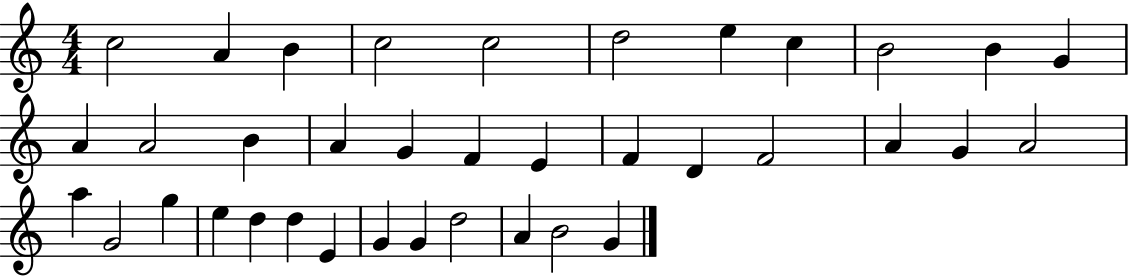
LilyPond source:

{
  \clef treble
  \numericTimeSignature
  \time 4/4
  \key c \major
  c''2 a'4 b'4 | c''2 c''2 | d''2 e''4 c''4 | b'2 b'4 g'4 | \break a'4 a'2 b'4 | a'4 g'4 f'4 e'4 | f'4 d'4 f'2 | a'4 g'4 a'2 | \break a''4 g'2 g''4 | e''4 d''4 d''4 e'4 | g'4 g'4 d''2 | a'4 b'2 g'4 | \break \bar "|."
}